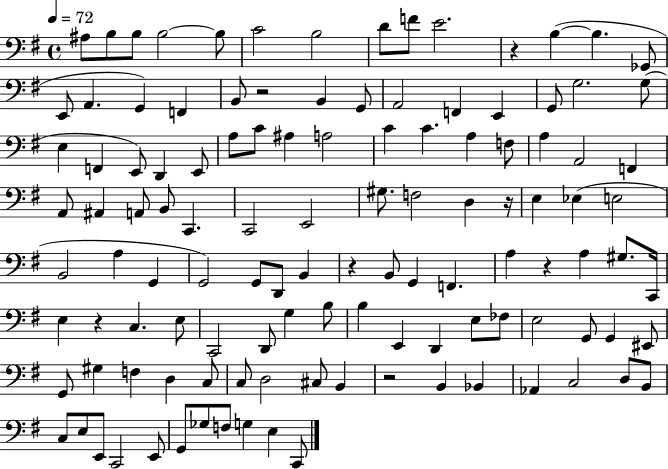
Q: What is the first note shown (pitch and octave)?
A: A#3